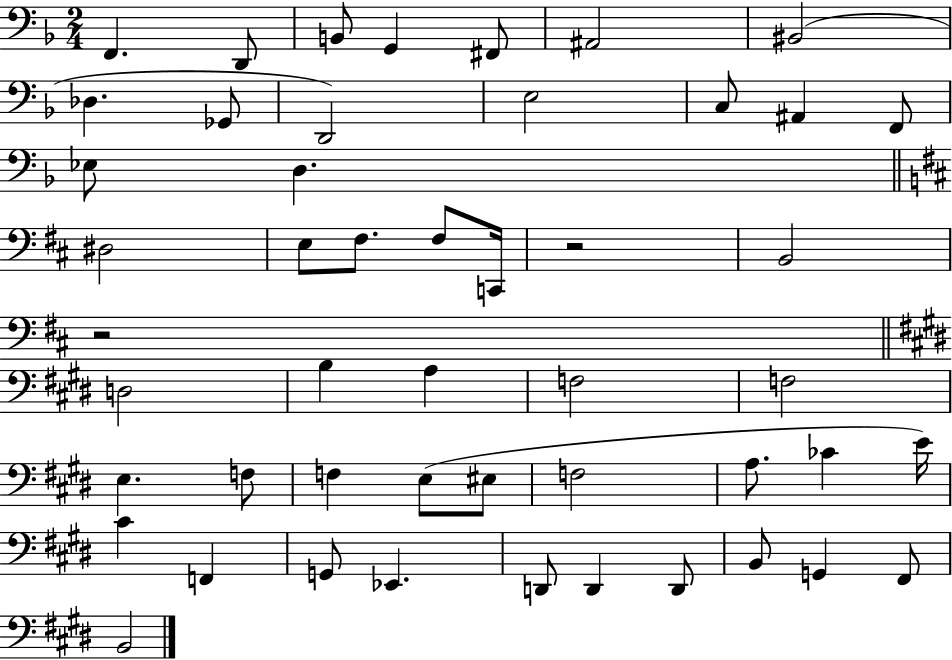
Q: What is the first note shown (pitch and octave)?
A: F2